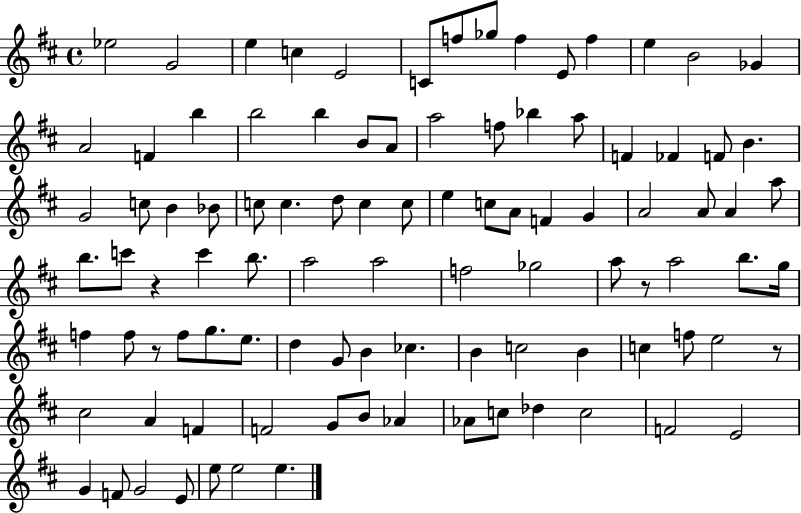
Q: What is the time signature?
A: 4/4